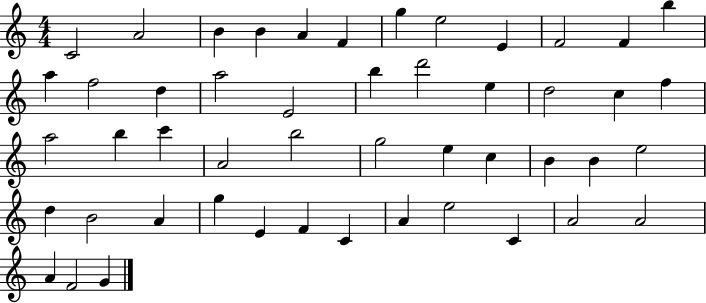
{
  \clef treble
  \numericTimeSignature
  \time 4/4
  \key c \major
  c'2 a'2 | b'4 b'4 a'4 f'4 | g''4 e''2 e'4 | f'2 f'4 b''4 | \break a''4 f''2 d''4 | a''2 e'2 | b''4 d'''2 e''4 | d''2 c''4 f''4 | \break a''2 b''4 c'''4 | a'2 b''2 | g''2 e''4 c''4 | b'4 b'4 e''2 | \break d''4 b'2 a'4 | g''4 e'4 f'4 c'4 | a'4 e''2 c'4 | a'2 a'2 | \break a'4 f'2 g'4 | \bar "|."
}